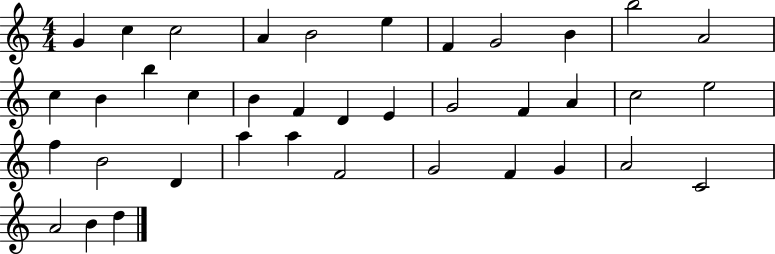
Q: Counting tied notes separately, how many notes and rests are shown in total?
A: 38